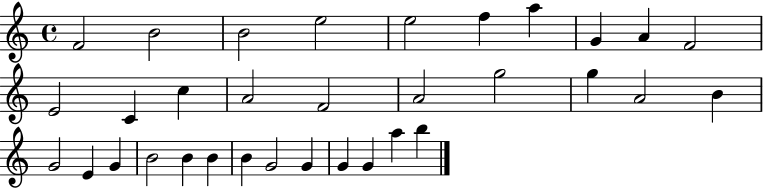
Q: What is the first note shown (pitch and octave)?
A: F4